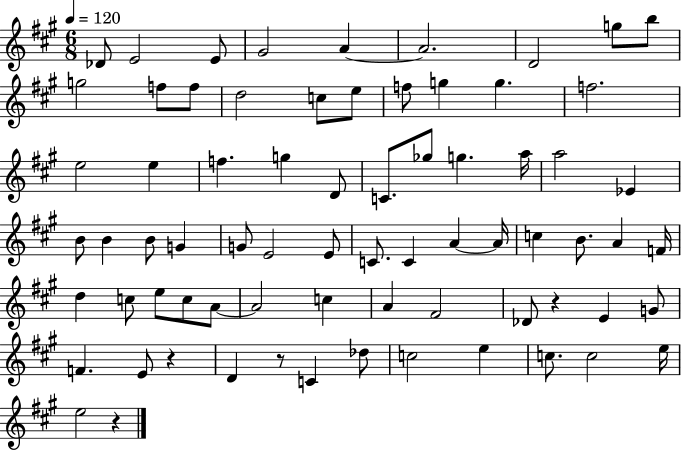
X:1
T:
M:6/8
L:1/8
Q:1/4=120
K:A
_D E4 E | G4 A2- | A6 | D4 =g b |
=g4 =f =f | d4 =c e | =f =g2 =g3 | =f6 |
e4 e2 | =f3 =g2 D | =C3/2 _g =g3 a/2 | a4 _E2 |
B B2 B =G2 | =G E4 E | =C3/2 =C2 A2- A/2 | =c2 B3/2 A2 =F/2 |
d2 =c e =c A- | A4 =c2 | A2 F4 | _D z2 E2 =G |
=F3 E z2 | D2 z =C2 _d | =c4 e2 | =c3/2 =c4 e/2 |
e4 z2 |]